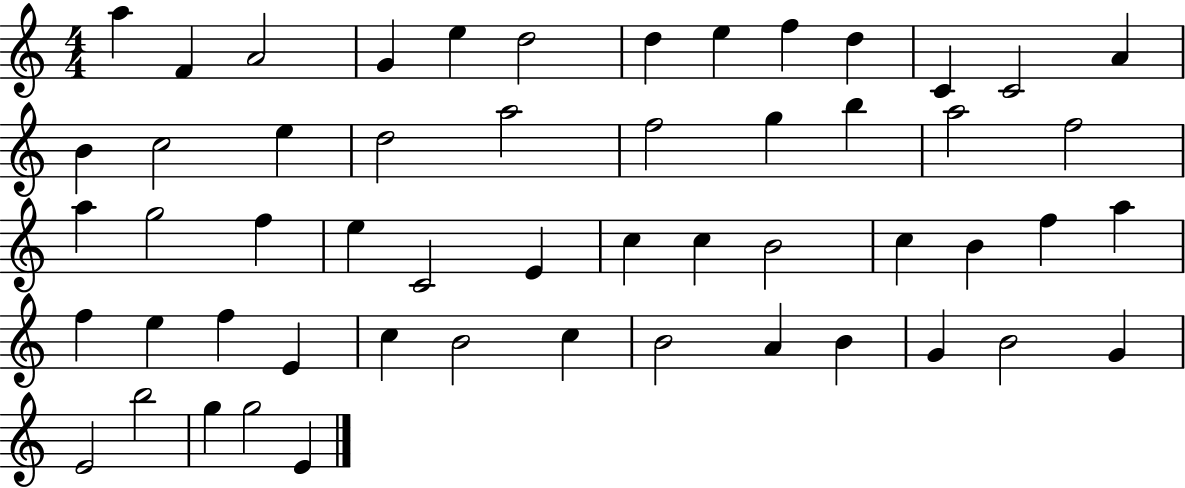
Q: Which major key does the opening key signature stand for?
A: C major